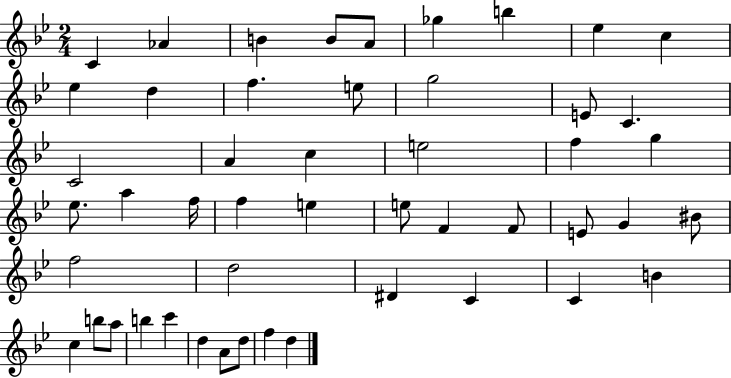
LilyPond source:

{
  \clef treble
  \numericTimeSignature
  \time 2/4
  \key bes \major
  c'4 aes'4 | b'4 b'8 a'8 | ges''4 b''4 | ees''4 c''4 | \break ees''4 d''4 | f''4. e''8 | g''2 | e'8 c'4. | \break c'2 | a'4 c''4 | e''2 | f''4 g''4 | \break ees''8. a''4 f''16 | f''4 e''4 | e''8 f'4 f'8 | e'8 g'4 bis'8 | \break f''2 | d''2 | dis'4 c'4 | c'4 b'4 | \break c''4 b''8 a''8 | b''4 c'''4 | d''4 a'8 d''8 | f''4 d''4 | \break \bar "|."
}